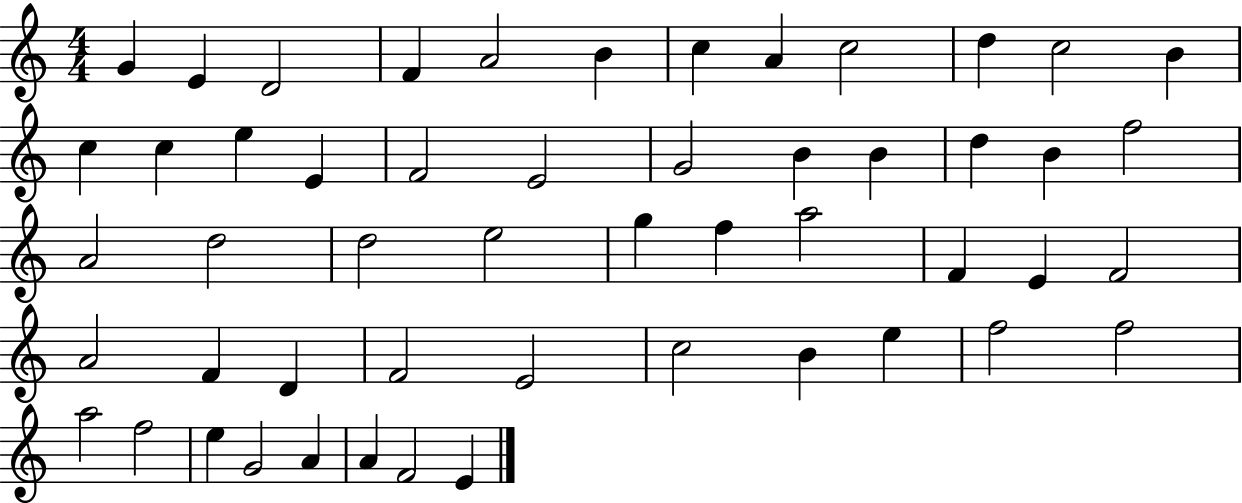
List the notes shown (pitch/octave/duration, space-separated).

G4/q E4/q D4/h F4/q A4/h B4/q C5/q A4/q C5/h D5/q C5/h B4/q C5/q C5/q E5/q E4/q F4/h E4/h G4/h B4/q B4/q D5/q B4/q F5/h A4/h D5/h D5/h E5/h G5/q F5/q A5/h F4/q E4/q F4/h A4/h F4/q D4/q F4/h E4/h C5/h B4/q E5/q F5/h F5/h A5/h F5/h E5/q G4/h A4/q A4/q F4/h E4/q